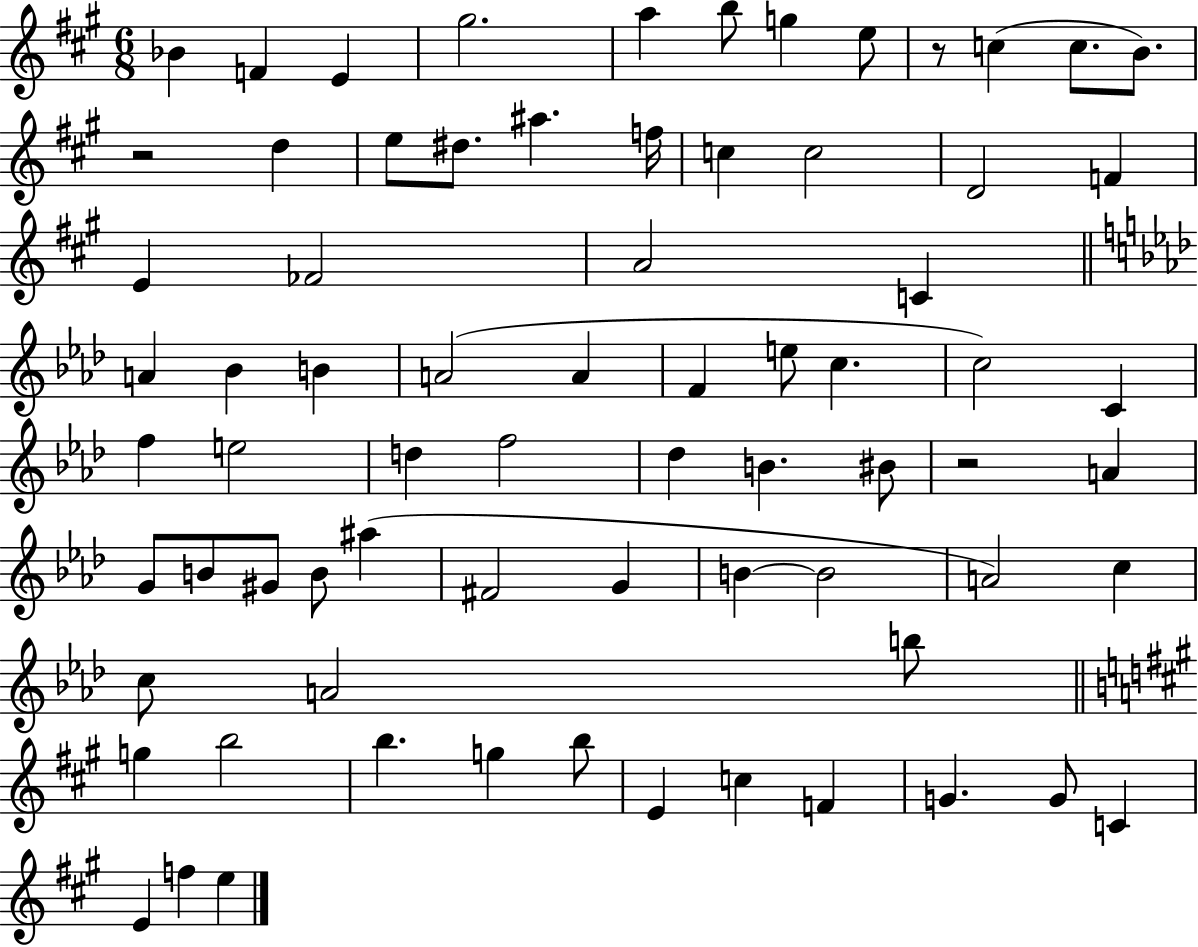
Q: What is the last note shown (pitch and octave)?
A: E5